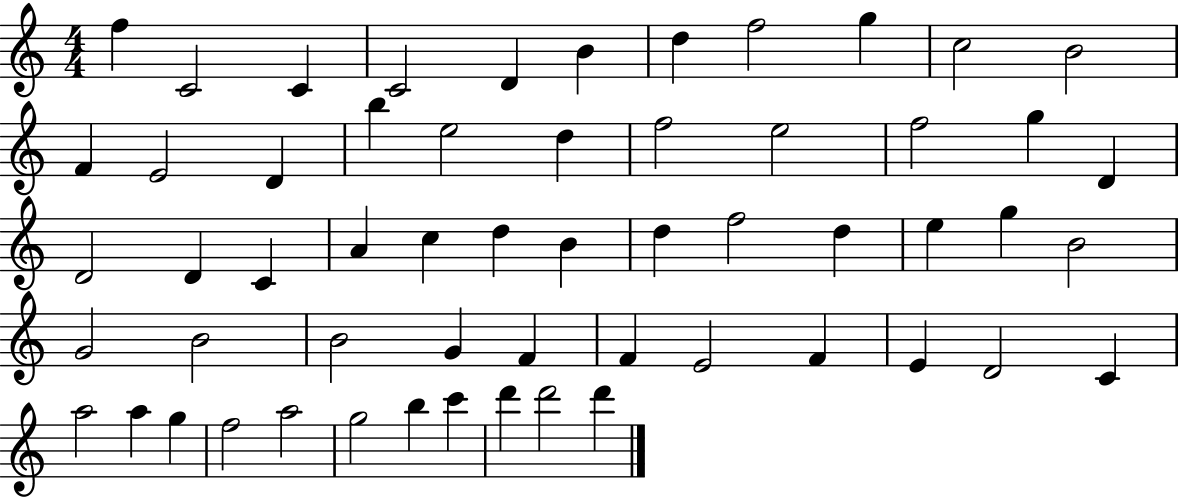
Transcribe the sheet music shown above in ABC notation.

X:1
T:
M:4/4
L:1/8
K:C
f2 C4 C2 | C4 D2 B2 | d2 f4 g2 | c4 B4 |
F2 E4 D2 | b2 e4 d2 | f4 e4 | f4 g2 D2 |
D4 D2 C2 | A2 c2 d2 B2 | d2 f4 d2 | e2 g2 B4 |
G4 B4 | B4 G2 F2 | F2 E4 F2 | E2 D4 C2 |
a4 a2 g2 | f4 a4 | g4 b2 c'2 | d'2 d'4 d'2 |]